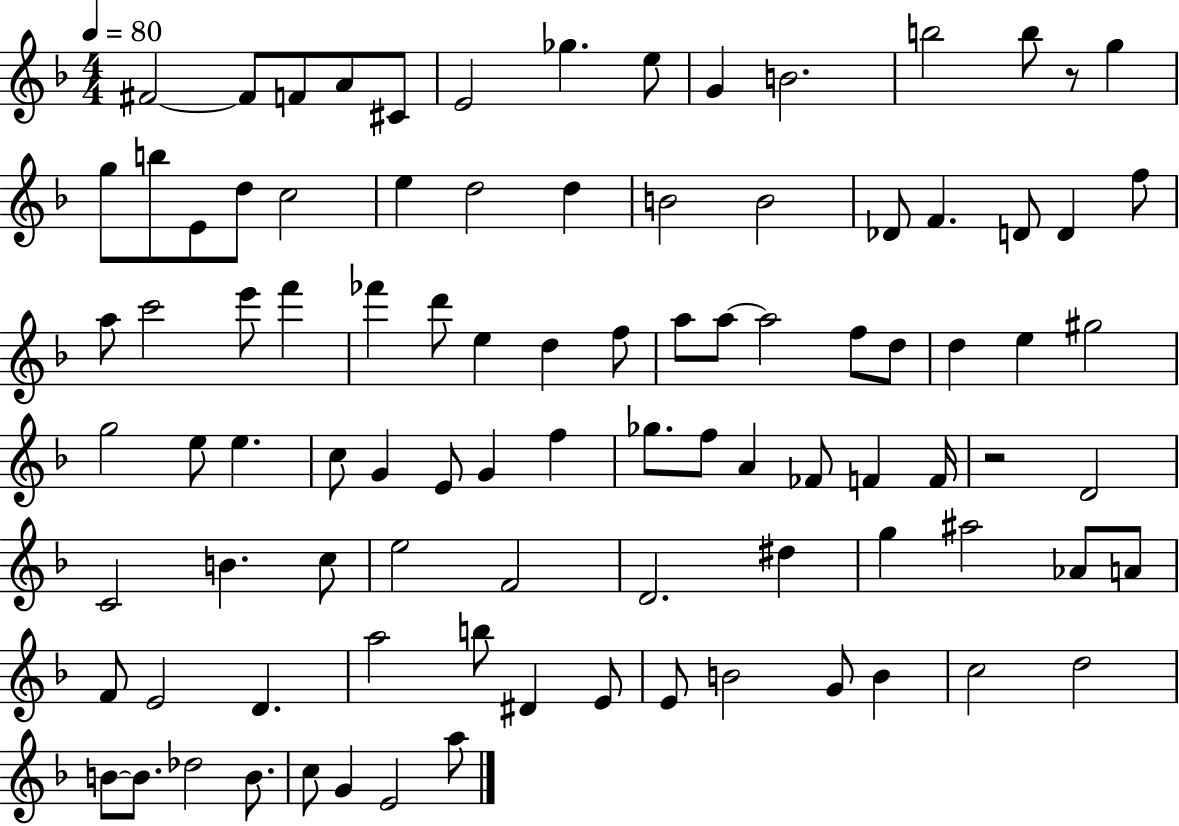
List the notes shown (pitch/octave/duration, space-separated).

F#4/h F#4/e F4/e A4/e C#4/e E4/h Gb5/q. E5/e G4/q B4/h. B5/h B5/e R/e G5/q G5/e B5/e E4/e D5/e C5/h E5/q D5/h D5/q B4/h B4/h Db4/e F4/q. D4/e D4/q F5/e A5/e C6/h E6/e F6/q Fb6/q D6/e E5/q D5/q F5/e A5/e A5/e A5/h F5/e D5/e D5/q E5/q G#5/h G5/h E5/e E5/q. C5/e G4/q E4/e G4/q F5/q Gb5/e. F5/e A4/q Fb4/e F4/q F4/s R/h D4/h C4/h B4/q. C5/e E5/h F4/h D4/h. D#5/q G5/q A#5/h Ab4/e A4/e F4/e E4/h D4/q. A5/h B5/e D#4/q E4/e E4/e B4/h G4/e B4/q C5/h D5/h B4/e B4/e. Db5/h B4/e. C5/e G4/q E4/h A5/e